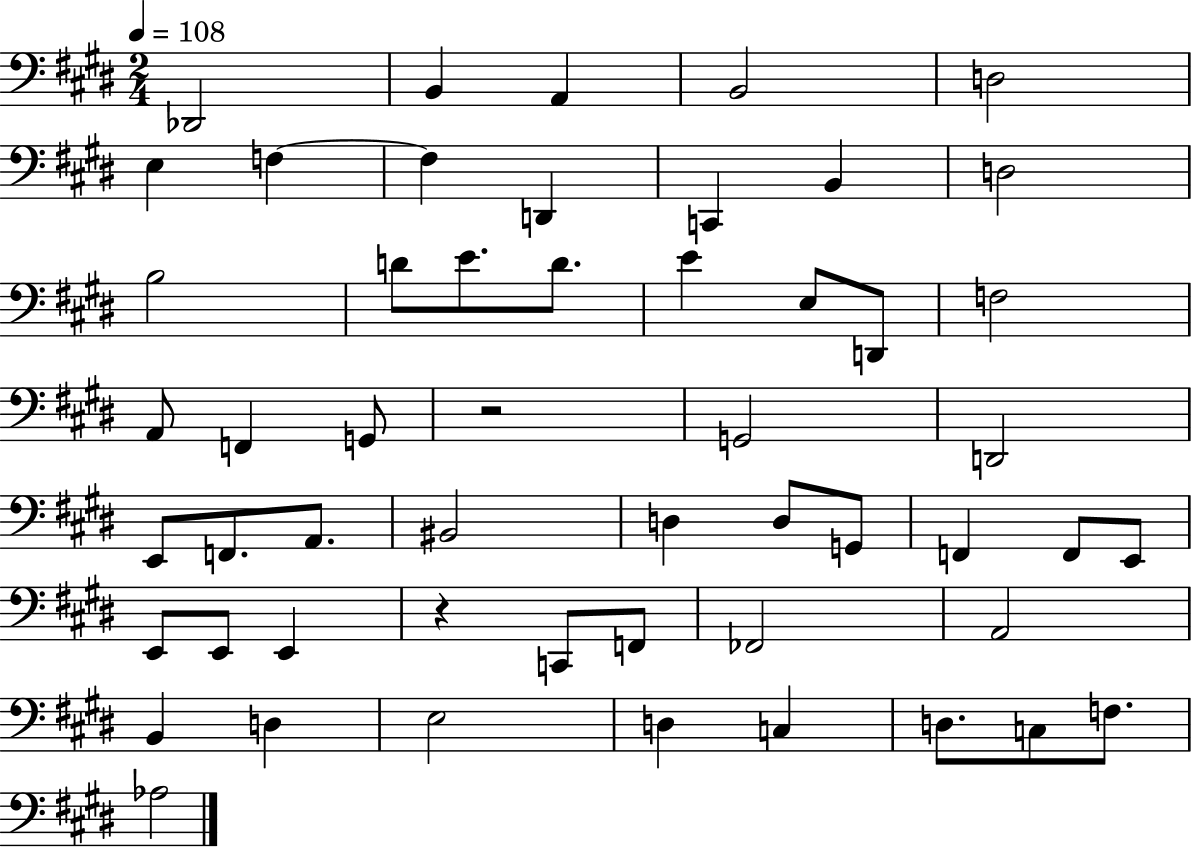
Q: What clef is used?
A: bass